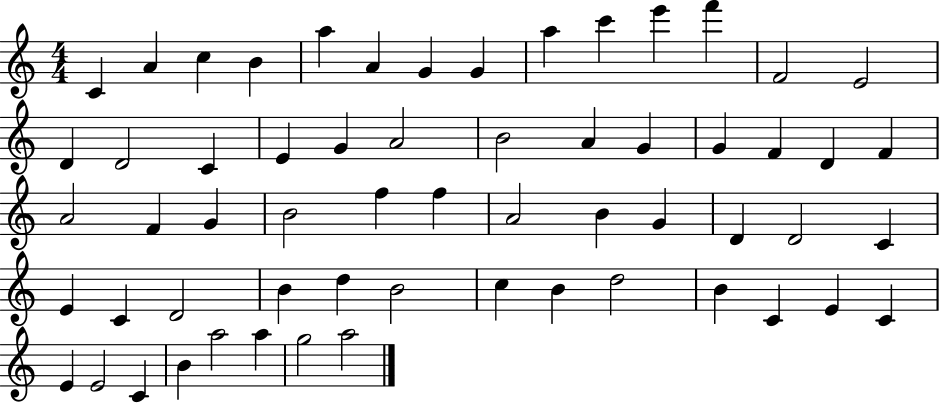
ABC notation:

X:1
T:
M:4/4
L:1/8
K:C
C2 A2 c2 B2 | a2 A2 G2 G2 | a2 c'2 e'2 f'2 | F4 E4 |
D2 D4 C2 | E2 G2 A4 | B4 A2 G2 | G2 F2 D2 F2 |
A4 F2 G2 | B4 f2 f2 | A4 B2 G2 | D2 D4 C2 |
E2 C2 D4 | B2 d2 B4 | c2 B2 d4 | B2 C2 E2 C2 |
E2 E4 C2 | B2 a4 a2 | g4 a4 |]